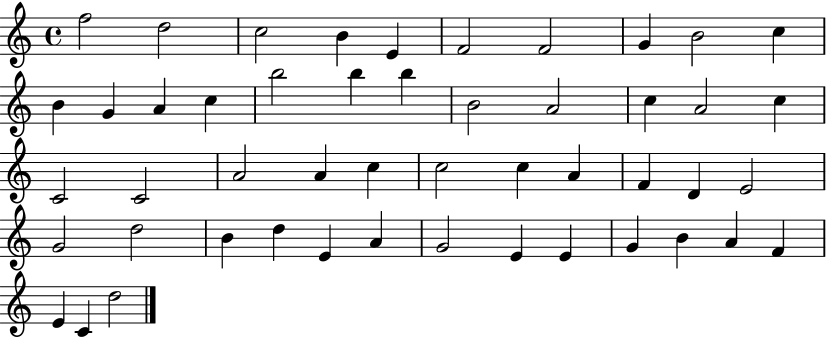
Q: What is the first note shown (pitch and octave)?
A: F5